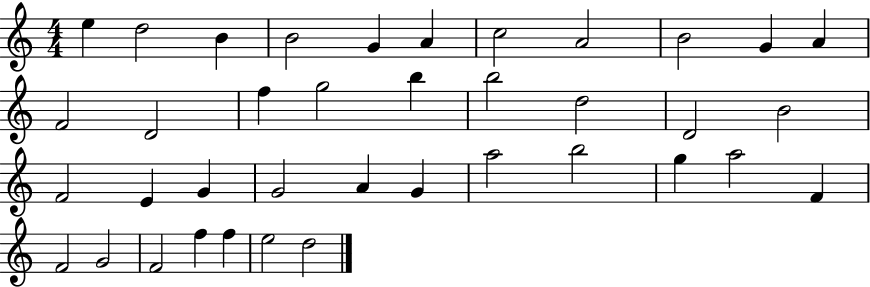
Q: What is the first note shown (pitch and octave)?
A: E5